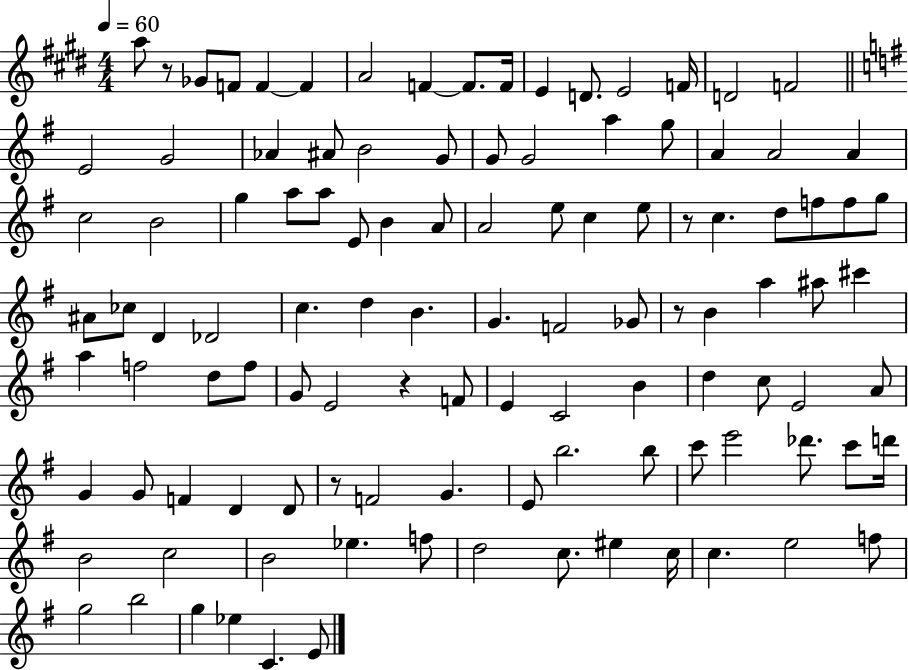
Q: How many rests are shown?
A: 5